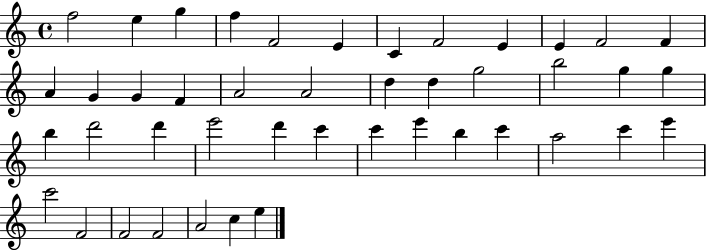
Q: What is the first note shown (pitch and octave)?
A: F5